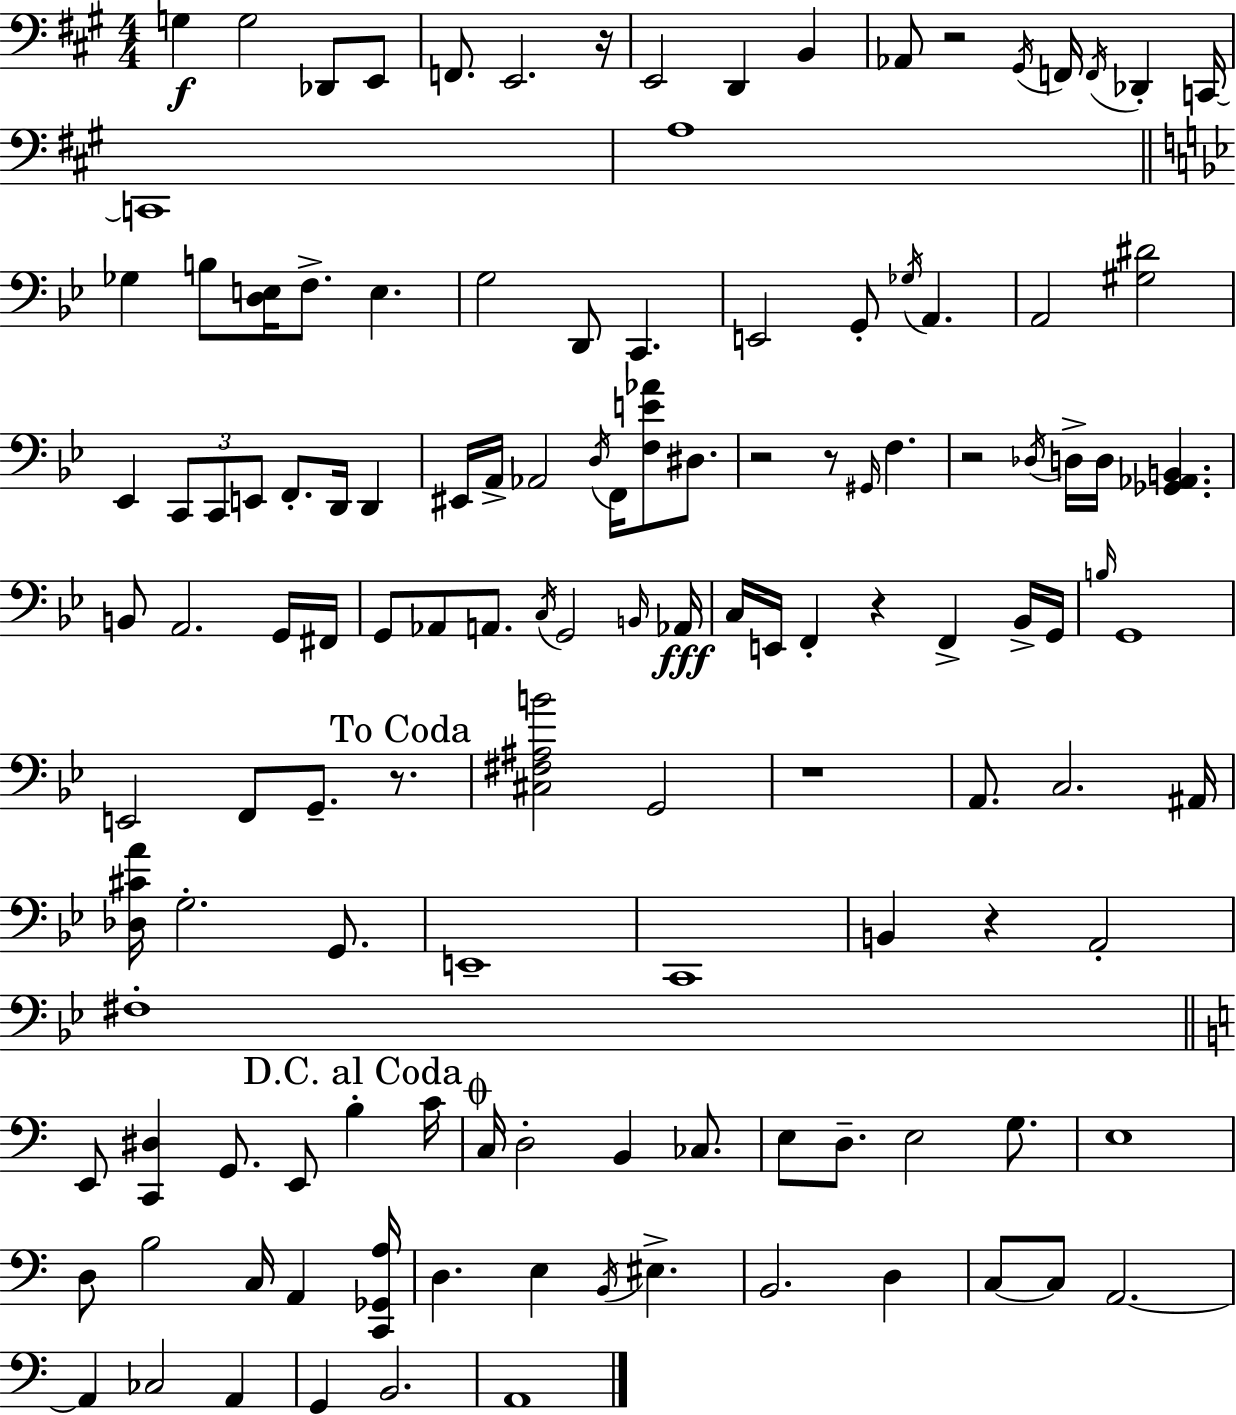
G3/q G3/h Db2/e E2/e F2/e. E2/h. R/s E2/h D2/q B2/q Ab2/e R/h {G#2/s} F2/s {F2/s} Db2/q C2/s C2/w A3/w Gb3/q B3/e [D3,E3]/s F3/e. E3/q. G3/h D2/e C2/q. E2/h G2/e {Gb3/s} A2/q. A2/h [G#3,D#4]/h Eb2/q 3(C2/e C2/e E2/e) F2/e. D2/s D2/q E#2/s A2/s Ab2/h {D3/s} F2/s [F3,E4,Ab4]/e D#3/e. R/h R/e {G#2/s} F3/q. R/h {Db3/s} D3/s D3/s [Gb2,Ab2,B2]/q. B2/e A2/h. G2/s F#2/s G2/e Ab2/e A2/e. {C3/s} G2/h {B2/s} Ab2/s C3/s E2/s F2/q R/q F2/q Bb2/s G2/s {B3/s} G2/w E2/h F2/e G2/e. R/e. [C#3,F#3,A#3,B4]/h G2/h R/w A2/e. C3/h. A#2/s [Db3,C#4,A4]/s G3/h. G2/e. E2/w C2/w B2/q R/q A2/h F#3/w E2/e [C2,D#3]/q G2/e. E2/e B3/q C4/s C3/s D3/h B2/q Cb3/e. E3/e D3/e. E3/h G3/e. E3/w D3/e B3/h C3/s A2/q [C2,Gb2,A3]/s D3/q. E3/q {B2/s} E#3/q. B2/h. D3/q C3/e C3/e A2/h. A2/q Cb3/h A2/q G2/q B2/h. A2/w